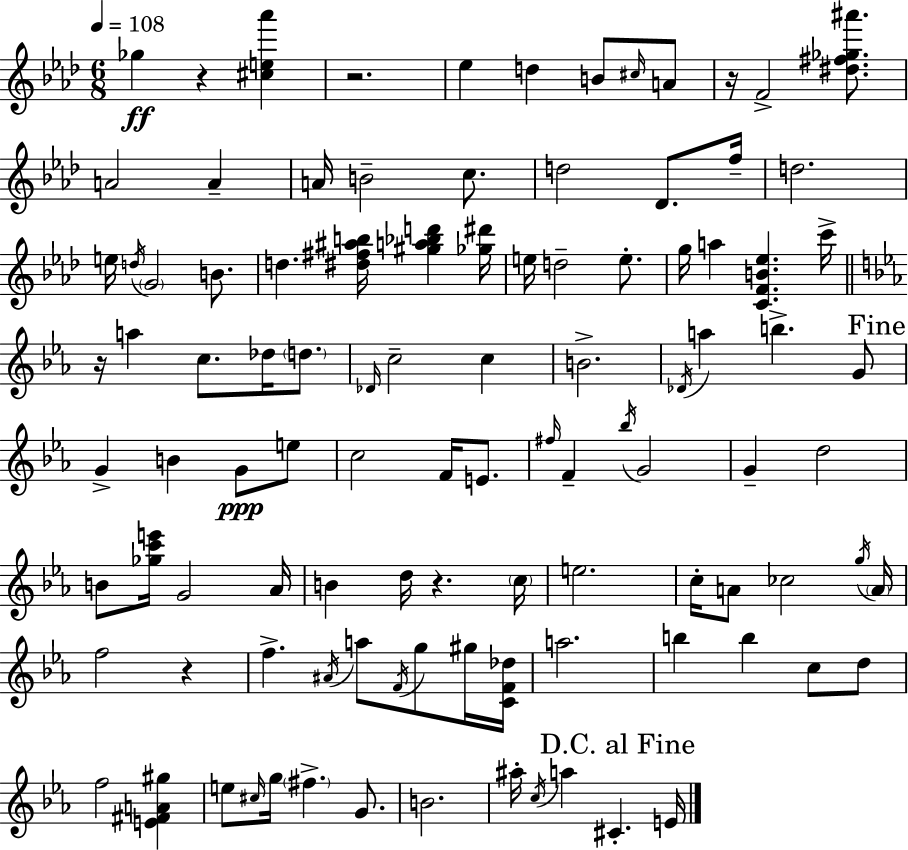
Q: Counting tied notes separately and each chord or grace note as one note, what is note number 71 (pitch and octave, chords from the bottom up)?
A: A4